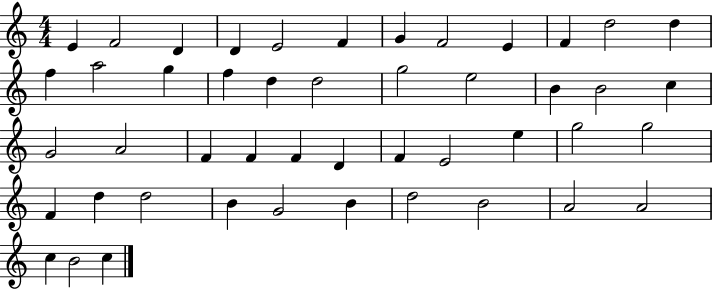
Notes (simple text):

E4/q F4/h D4/q D4/q E4/h F4/q G4/q F4/h E4/q F4/q D5/h D5/q F5/q A5/h G5/q F5/q D5/q D5/h G5/h E5/h B4/q B4/h C5/q G4/h A4/h F4/q F4/q F4/q D4/q F4/q E4/h E5/q G5/h G5/h F4/q D5/q D5/h B4/q G4/h B4/q D5/h B4/h A4/h A4/h C5/q B4/h C5/q